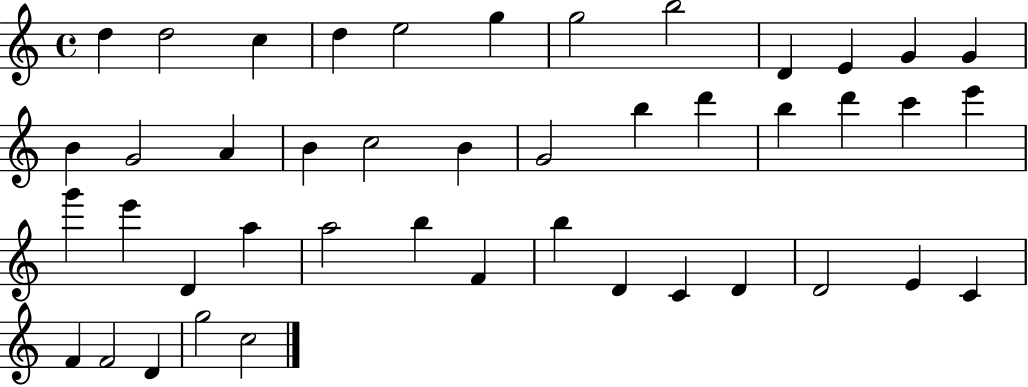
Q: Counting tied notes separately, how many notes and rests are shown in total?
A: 44